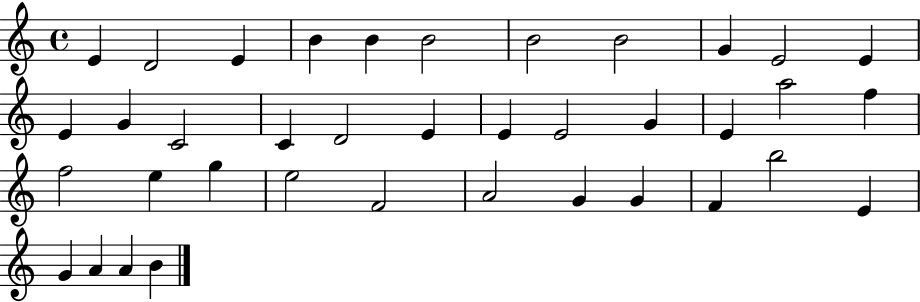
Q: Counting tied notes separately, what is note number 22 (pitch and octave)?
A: A5